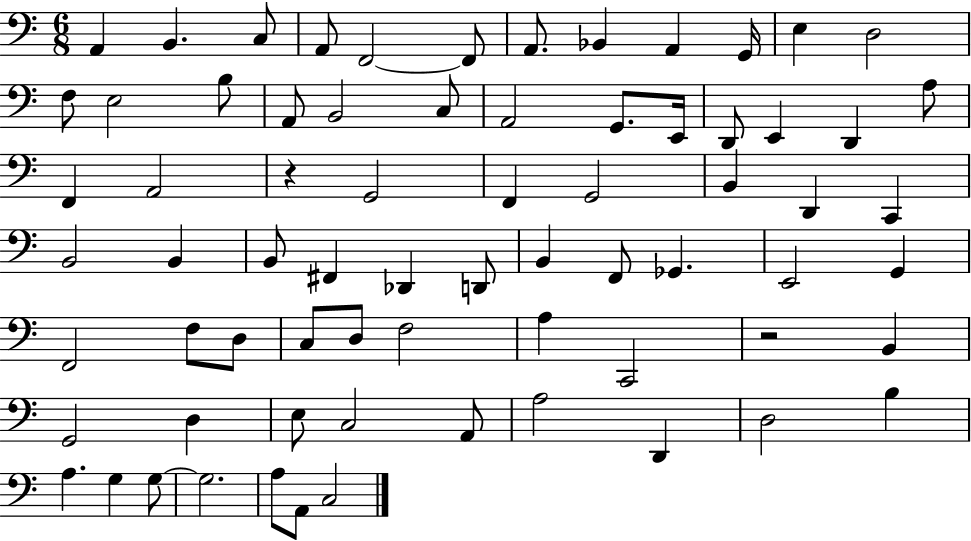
A2/q B2/q. C3/e A2/e F2/h F2/e A2/e. Bb2/q A2/q G2/s E3/q D3/h F3/e E3/h B3/e A2/e B2/h C3/e A2/h G2/e. E2/s D2/e E2/q D2/q A3/e F2/q A2/h R/q G2/h F2/q G2/h B2/q D2/q C2/q B2/h B2/q B2/e F#2/q Db2/q D2/e B2/q F2/e Gb2/q. E2/h G2/q F2/h F3/e D3/e C3/e D3/e F3/h A3/q C2/h R/h B2/q G2/h D3/q E3/e C3/h A2/e A3/h D2/q D3/h B3/q A3/q. G3/q G3/e G3/h. A3/e A2/e C3/h